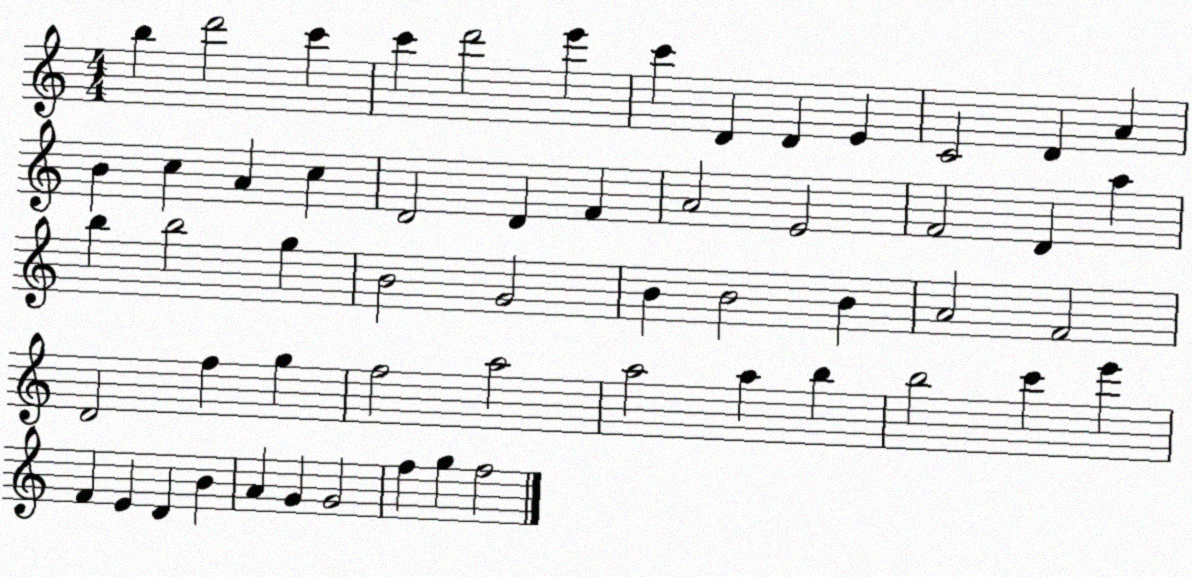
X:1
T:
M:4/4
L:1/8
K:C
b2 d'4 c'2 | c'2 d'4 e'2 | c'2 D2 D2 E2 | C4 D2 A2 |
B2 c2 A2 c2 | D4 D2 F2 | A4 E4 | F4 D2 a2 |
b2 b4 g2 | B4 G4 | B2 B4 B2 | A4 F4 |
D4 f2 g2 | f4 a4 | a4 a2 b2 | b4 c'2 e'2 |
F2 E2 D2 B2 | A2 G2 G4 | f2 g2 f4 |]